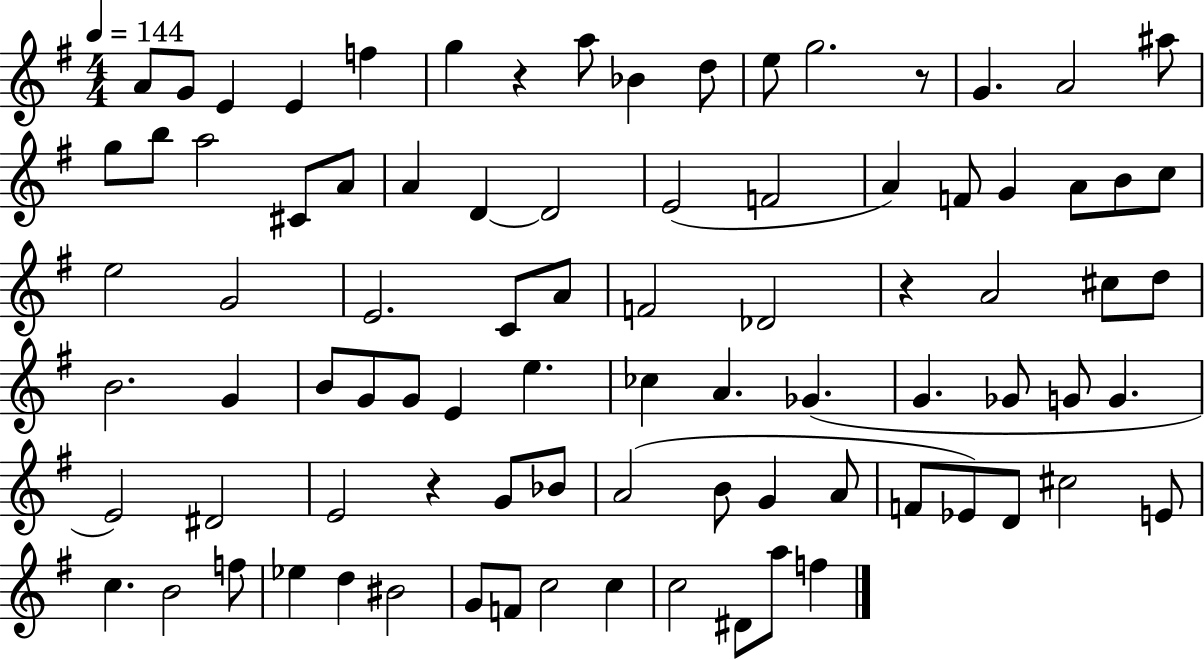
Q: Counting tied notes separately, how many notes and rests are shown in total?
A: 86